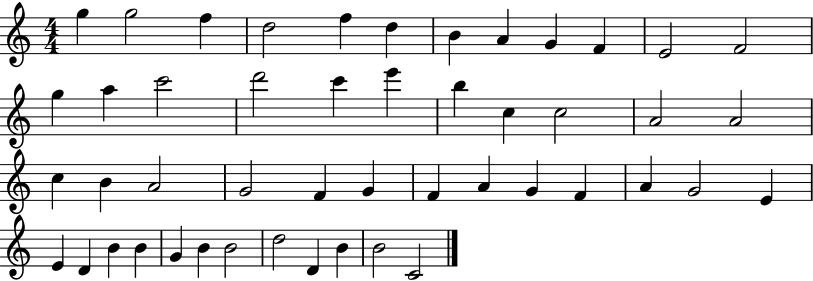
G5/q G5/h F5/q D5/h F5/q D5/q B4/q A4/q G4/q F4/q E4/h F4/h G5/q A5/q C6/h D6/h C6/q E6/q B5/q C5/q C5/h A4/h A4/h C5/q B4/q A4/h G4/h F4/q G4/q F4/q A4/q G4/q F4/q A4/q G4/h E4/q E4/q D4/q B4/q B4/q G4/q B4/q B4/h D5/h D4/q B4/q B4/h C4/h